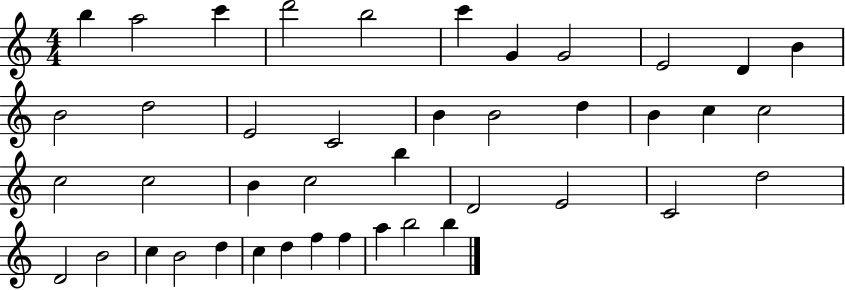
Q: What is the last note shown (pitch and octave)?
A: B5